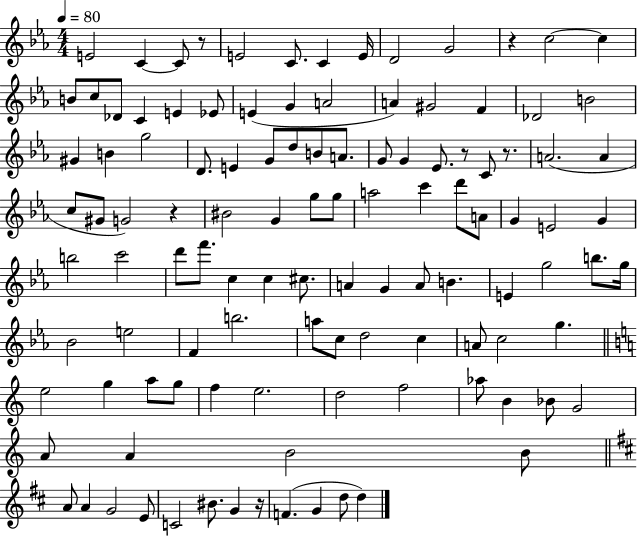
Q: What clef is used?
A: treble